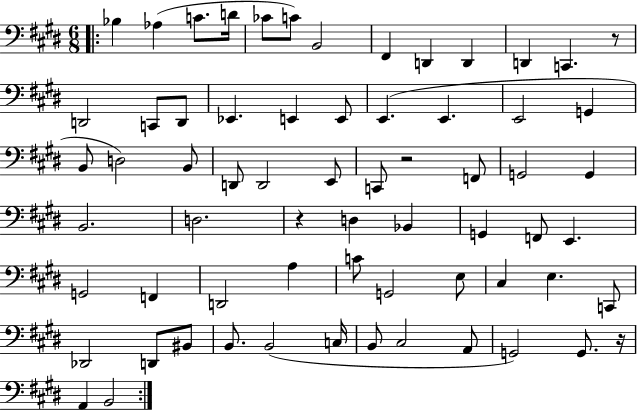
{
  \clef bass
  \numericTimeSignature
  \time 6/8
  \key e \major
  \repeat volta 2 { \bar ".|:" bes4 aes4( c'8. d'16 | ces'8 c'8) b,2 | fis,4 d,4 d,4 | d,4 c,4. r8 | \break d,2 c,8 d,8 | ees,4. e,4 e,8 | e,4.( e,4. | e,2 g,4 | \break b,8 d2) b,8 | d,8 d,2 e,8 | c,8 r2 f,8 | g,2 g,4 | \break b,2. | d2. | r4 d4 bes,4 | g,4 f,8 e,4. | \break g,2 f,4 | d,2 a4 | c'8 g,2 e8 | cis4 e4. c,8 | \break des,2 d,8 bis,8 | b,8. b,2( c16 | b,8 cis2 a,8 | g,2) g,8. r16 | \break a,4 b,2 | }
}